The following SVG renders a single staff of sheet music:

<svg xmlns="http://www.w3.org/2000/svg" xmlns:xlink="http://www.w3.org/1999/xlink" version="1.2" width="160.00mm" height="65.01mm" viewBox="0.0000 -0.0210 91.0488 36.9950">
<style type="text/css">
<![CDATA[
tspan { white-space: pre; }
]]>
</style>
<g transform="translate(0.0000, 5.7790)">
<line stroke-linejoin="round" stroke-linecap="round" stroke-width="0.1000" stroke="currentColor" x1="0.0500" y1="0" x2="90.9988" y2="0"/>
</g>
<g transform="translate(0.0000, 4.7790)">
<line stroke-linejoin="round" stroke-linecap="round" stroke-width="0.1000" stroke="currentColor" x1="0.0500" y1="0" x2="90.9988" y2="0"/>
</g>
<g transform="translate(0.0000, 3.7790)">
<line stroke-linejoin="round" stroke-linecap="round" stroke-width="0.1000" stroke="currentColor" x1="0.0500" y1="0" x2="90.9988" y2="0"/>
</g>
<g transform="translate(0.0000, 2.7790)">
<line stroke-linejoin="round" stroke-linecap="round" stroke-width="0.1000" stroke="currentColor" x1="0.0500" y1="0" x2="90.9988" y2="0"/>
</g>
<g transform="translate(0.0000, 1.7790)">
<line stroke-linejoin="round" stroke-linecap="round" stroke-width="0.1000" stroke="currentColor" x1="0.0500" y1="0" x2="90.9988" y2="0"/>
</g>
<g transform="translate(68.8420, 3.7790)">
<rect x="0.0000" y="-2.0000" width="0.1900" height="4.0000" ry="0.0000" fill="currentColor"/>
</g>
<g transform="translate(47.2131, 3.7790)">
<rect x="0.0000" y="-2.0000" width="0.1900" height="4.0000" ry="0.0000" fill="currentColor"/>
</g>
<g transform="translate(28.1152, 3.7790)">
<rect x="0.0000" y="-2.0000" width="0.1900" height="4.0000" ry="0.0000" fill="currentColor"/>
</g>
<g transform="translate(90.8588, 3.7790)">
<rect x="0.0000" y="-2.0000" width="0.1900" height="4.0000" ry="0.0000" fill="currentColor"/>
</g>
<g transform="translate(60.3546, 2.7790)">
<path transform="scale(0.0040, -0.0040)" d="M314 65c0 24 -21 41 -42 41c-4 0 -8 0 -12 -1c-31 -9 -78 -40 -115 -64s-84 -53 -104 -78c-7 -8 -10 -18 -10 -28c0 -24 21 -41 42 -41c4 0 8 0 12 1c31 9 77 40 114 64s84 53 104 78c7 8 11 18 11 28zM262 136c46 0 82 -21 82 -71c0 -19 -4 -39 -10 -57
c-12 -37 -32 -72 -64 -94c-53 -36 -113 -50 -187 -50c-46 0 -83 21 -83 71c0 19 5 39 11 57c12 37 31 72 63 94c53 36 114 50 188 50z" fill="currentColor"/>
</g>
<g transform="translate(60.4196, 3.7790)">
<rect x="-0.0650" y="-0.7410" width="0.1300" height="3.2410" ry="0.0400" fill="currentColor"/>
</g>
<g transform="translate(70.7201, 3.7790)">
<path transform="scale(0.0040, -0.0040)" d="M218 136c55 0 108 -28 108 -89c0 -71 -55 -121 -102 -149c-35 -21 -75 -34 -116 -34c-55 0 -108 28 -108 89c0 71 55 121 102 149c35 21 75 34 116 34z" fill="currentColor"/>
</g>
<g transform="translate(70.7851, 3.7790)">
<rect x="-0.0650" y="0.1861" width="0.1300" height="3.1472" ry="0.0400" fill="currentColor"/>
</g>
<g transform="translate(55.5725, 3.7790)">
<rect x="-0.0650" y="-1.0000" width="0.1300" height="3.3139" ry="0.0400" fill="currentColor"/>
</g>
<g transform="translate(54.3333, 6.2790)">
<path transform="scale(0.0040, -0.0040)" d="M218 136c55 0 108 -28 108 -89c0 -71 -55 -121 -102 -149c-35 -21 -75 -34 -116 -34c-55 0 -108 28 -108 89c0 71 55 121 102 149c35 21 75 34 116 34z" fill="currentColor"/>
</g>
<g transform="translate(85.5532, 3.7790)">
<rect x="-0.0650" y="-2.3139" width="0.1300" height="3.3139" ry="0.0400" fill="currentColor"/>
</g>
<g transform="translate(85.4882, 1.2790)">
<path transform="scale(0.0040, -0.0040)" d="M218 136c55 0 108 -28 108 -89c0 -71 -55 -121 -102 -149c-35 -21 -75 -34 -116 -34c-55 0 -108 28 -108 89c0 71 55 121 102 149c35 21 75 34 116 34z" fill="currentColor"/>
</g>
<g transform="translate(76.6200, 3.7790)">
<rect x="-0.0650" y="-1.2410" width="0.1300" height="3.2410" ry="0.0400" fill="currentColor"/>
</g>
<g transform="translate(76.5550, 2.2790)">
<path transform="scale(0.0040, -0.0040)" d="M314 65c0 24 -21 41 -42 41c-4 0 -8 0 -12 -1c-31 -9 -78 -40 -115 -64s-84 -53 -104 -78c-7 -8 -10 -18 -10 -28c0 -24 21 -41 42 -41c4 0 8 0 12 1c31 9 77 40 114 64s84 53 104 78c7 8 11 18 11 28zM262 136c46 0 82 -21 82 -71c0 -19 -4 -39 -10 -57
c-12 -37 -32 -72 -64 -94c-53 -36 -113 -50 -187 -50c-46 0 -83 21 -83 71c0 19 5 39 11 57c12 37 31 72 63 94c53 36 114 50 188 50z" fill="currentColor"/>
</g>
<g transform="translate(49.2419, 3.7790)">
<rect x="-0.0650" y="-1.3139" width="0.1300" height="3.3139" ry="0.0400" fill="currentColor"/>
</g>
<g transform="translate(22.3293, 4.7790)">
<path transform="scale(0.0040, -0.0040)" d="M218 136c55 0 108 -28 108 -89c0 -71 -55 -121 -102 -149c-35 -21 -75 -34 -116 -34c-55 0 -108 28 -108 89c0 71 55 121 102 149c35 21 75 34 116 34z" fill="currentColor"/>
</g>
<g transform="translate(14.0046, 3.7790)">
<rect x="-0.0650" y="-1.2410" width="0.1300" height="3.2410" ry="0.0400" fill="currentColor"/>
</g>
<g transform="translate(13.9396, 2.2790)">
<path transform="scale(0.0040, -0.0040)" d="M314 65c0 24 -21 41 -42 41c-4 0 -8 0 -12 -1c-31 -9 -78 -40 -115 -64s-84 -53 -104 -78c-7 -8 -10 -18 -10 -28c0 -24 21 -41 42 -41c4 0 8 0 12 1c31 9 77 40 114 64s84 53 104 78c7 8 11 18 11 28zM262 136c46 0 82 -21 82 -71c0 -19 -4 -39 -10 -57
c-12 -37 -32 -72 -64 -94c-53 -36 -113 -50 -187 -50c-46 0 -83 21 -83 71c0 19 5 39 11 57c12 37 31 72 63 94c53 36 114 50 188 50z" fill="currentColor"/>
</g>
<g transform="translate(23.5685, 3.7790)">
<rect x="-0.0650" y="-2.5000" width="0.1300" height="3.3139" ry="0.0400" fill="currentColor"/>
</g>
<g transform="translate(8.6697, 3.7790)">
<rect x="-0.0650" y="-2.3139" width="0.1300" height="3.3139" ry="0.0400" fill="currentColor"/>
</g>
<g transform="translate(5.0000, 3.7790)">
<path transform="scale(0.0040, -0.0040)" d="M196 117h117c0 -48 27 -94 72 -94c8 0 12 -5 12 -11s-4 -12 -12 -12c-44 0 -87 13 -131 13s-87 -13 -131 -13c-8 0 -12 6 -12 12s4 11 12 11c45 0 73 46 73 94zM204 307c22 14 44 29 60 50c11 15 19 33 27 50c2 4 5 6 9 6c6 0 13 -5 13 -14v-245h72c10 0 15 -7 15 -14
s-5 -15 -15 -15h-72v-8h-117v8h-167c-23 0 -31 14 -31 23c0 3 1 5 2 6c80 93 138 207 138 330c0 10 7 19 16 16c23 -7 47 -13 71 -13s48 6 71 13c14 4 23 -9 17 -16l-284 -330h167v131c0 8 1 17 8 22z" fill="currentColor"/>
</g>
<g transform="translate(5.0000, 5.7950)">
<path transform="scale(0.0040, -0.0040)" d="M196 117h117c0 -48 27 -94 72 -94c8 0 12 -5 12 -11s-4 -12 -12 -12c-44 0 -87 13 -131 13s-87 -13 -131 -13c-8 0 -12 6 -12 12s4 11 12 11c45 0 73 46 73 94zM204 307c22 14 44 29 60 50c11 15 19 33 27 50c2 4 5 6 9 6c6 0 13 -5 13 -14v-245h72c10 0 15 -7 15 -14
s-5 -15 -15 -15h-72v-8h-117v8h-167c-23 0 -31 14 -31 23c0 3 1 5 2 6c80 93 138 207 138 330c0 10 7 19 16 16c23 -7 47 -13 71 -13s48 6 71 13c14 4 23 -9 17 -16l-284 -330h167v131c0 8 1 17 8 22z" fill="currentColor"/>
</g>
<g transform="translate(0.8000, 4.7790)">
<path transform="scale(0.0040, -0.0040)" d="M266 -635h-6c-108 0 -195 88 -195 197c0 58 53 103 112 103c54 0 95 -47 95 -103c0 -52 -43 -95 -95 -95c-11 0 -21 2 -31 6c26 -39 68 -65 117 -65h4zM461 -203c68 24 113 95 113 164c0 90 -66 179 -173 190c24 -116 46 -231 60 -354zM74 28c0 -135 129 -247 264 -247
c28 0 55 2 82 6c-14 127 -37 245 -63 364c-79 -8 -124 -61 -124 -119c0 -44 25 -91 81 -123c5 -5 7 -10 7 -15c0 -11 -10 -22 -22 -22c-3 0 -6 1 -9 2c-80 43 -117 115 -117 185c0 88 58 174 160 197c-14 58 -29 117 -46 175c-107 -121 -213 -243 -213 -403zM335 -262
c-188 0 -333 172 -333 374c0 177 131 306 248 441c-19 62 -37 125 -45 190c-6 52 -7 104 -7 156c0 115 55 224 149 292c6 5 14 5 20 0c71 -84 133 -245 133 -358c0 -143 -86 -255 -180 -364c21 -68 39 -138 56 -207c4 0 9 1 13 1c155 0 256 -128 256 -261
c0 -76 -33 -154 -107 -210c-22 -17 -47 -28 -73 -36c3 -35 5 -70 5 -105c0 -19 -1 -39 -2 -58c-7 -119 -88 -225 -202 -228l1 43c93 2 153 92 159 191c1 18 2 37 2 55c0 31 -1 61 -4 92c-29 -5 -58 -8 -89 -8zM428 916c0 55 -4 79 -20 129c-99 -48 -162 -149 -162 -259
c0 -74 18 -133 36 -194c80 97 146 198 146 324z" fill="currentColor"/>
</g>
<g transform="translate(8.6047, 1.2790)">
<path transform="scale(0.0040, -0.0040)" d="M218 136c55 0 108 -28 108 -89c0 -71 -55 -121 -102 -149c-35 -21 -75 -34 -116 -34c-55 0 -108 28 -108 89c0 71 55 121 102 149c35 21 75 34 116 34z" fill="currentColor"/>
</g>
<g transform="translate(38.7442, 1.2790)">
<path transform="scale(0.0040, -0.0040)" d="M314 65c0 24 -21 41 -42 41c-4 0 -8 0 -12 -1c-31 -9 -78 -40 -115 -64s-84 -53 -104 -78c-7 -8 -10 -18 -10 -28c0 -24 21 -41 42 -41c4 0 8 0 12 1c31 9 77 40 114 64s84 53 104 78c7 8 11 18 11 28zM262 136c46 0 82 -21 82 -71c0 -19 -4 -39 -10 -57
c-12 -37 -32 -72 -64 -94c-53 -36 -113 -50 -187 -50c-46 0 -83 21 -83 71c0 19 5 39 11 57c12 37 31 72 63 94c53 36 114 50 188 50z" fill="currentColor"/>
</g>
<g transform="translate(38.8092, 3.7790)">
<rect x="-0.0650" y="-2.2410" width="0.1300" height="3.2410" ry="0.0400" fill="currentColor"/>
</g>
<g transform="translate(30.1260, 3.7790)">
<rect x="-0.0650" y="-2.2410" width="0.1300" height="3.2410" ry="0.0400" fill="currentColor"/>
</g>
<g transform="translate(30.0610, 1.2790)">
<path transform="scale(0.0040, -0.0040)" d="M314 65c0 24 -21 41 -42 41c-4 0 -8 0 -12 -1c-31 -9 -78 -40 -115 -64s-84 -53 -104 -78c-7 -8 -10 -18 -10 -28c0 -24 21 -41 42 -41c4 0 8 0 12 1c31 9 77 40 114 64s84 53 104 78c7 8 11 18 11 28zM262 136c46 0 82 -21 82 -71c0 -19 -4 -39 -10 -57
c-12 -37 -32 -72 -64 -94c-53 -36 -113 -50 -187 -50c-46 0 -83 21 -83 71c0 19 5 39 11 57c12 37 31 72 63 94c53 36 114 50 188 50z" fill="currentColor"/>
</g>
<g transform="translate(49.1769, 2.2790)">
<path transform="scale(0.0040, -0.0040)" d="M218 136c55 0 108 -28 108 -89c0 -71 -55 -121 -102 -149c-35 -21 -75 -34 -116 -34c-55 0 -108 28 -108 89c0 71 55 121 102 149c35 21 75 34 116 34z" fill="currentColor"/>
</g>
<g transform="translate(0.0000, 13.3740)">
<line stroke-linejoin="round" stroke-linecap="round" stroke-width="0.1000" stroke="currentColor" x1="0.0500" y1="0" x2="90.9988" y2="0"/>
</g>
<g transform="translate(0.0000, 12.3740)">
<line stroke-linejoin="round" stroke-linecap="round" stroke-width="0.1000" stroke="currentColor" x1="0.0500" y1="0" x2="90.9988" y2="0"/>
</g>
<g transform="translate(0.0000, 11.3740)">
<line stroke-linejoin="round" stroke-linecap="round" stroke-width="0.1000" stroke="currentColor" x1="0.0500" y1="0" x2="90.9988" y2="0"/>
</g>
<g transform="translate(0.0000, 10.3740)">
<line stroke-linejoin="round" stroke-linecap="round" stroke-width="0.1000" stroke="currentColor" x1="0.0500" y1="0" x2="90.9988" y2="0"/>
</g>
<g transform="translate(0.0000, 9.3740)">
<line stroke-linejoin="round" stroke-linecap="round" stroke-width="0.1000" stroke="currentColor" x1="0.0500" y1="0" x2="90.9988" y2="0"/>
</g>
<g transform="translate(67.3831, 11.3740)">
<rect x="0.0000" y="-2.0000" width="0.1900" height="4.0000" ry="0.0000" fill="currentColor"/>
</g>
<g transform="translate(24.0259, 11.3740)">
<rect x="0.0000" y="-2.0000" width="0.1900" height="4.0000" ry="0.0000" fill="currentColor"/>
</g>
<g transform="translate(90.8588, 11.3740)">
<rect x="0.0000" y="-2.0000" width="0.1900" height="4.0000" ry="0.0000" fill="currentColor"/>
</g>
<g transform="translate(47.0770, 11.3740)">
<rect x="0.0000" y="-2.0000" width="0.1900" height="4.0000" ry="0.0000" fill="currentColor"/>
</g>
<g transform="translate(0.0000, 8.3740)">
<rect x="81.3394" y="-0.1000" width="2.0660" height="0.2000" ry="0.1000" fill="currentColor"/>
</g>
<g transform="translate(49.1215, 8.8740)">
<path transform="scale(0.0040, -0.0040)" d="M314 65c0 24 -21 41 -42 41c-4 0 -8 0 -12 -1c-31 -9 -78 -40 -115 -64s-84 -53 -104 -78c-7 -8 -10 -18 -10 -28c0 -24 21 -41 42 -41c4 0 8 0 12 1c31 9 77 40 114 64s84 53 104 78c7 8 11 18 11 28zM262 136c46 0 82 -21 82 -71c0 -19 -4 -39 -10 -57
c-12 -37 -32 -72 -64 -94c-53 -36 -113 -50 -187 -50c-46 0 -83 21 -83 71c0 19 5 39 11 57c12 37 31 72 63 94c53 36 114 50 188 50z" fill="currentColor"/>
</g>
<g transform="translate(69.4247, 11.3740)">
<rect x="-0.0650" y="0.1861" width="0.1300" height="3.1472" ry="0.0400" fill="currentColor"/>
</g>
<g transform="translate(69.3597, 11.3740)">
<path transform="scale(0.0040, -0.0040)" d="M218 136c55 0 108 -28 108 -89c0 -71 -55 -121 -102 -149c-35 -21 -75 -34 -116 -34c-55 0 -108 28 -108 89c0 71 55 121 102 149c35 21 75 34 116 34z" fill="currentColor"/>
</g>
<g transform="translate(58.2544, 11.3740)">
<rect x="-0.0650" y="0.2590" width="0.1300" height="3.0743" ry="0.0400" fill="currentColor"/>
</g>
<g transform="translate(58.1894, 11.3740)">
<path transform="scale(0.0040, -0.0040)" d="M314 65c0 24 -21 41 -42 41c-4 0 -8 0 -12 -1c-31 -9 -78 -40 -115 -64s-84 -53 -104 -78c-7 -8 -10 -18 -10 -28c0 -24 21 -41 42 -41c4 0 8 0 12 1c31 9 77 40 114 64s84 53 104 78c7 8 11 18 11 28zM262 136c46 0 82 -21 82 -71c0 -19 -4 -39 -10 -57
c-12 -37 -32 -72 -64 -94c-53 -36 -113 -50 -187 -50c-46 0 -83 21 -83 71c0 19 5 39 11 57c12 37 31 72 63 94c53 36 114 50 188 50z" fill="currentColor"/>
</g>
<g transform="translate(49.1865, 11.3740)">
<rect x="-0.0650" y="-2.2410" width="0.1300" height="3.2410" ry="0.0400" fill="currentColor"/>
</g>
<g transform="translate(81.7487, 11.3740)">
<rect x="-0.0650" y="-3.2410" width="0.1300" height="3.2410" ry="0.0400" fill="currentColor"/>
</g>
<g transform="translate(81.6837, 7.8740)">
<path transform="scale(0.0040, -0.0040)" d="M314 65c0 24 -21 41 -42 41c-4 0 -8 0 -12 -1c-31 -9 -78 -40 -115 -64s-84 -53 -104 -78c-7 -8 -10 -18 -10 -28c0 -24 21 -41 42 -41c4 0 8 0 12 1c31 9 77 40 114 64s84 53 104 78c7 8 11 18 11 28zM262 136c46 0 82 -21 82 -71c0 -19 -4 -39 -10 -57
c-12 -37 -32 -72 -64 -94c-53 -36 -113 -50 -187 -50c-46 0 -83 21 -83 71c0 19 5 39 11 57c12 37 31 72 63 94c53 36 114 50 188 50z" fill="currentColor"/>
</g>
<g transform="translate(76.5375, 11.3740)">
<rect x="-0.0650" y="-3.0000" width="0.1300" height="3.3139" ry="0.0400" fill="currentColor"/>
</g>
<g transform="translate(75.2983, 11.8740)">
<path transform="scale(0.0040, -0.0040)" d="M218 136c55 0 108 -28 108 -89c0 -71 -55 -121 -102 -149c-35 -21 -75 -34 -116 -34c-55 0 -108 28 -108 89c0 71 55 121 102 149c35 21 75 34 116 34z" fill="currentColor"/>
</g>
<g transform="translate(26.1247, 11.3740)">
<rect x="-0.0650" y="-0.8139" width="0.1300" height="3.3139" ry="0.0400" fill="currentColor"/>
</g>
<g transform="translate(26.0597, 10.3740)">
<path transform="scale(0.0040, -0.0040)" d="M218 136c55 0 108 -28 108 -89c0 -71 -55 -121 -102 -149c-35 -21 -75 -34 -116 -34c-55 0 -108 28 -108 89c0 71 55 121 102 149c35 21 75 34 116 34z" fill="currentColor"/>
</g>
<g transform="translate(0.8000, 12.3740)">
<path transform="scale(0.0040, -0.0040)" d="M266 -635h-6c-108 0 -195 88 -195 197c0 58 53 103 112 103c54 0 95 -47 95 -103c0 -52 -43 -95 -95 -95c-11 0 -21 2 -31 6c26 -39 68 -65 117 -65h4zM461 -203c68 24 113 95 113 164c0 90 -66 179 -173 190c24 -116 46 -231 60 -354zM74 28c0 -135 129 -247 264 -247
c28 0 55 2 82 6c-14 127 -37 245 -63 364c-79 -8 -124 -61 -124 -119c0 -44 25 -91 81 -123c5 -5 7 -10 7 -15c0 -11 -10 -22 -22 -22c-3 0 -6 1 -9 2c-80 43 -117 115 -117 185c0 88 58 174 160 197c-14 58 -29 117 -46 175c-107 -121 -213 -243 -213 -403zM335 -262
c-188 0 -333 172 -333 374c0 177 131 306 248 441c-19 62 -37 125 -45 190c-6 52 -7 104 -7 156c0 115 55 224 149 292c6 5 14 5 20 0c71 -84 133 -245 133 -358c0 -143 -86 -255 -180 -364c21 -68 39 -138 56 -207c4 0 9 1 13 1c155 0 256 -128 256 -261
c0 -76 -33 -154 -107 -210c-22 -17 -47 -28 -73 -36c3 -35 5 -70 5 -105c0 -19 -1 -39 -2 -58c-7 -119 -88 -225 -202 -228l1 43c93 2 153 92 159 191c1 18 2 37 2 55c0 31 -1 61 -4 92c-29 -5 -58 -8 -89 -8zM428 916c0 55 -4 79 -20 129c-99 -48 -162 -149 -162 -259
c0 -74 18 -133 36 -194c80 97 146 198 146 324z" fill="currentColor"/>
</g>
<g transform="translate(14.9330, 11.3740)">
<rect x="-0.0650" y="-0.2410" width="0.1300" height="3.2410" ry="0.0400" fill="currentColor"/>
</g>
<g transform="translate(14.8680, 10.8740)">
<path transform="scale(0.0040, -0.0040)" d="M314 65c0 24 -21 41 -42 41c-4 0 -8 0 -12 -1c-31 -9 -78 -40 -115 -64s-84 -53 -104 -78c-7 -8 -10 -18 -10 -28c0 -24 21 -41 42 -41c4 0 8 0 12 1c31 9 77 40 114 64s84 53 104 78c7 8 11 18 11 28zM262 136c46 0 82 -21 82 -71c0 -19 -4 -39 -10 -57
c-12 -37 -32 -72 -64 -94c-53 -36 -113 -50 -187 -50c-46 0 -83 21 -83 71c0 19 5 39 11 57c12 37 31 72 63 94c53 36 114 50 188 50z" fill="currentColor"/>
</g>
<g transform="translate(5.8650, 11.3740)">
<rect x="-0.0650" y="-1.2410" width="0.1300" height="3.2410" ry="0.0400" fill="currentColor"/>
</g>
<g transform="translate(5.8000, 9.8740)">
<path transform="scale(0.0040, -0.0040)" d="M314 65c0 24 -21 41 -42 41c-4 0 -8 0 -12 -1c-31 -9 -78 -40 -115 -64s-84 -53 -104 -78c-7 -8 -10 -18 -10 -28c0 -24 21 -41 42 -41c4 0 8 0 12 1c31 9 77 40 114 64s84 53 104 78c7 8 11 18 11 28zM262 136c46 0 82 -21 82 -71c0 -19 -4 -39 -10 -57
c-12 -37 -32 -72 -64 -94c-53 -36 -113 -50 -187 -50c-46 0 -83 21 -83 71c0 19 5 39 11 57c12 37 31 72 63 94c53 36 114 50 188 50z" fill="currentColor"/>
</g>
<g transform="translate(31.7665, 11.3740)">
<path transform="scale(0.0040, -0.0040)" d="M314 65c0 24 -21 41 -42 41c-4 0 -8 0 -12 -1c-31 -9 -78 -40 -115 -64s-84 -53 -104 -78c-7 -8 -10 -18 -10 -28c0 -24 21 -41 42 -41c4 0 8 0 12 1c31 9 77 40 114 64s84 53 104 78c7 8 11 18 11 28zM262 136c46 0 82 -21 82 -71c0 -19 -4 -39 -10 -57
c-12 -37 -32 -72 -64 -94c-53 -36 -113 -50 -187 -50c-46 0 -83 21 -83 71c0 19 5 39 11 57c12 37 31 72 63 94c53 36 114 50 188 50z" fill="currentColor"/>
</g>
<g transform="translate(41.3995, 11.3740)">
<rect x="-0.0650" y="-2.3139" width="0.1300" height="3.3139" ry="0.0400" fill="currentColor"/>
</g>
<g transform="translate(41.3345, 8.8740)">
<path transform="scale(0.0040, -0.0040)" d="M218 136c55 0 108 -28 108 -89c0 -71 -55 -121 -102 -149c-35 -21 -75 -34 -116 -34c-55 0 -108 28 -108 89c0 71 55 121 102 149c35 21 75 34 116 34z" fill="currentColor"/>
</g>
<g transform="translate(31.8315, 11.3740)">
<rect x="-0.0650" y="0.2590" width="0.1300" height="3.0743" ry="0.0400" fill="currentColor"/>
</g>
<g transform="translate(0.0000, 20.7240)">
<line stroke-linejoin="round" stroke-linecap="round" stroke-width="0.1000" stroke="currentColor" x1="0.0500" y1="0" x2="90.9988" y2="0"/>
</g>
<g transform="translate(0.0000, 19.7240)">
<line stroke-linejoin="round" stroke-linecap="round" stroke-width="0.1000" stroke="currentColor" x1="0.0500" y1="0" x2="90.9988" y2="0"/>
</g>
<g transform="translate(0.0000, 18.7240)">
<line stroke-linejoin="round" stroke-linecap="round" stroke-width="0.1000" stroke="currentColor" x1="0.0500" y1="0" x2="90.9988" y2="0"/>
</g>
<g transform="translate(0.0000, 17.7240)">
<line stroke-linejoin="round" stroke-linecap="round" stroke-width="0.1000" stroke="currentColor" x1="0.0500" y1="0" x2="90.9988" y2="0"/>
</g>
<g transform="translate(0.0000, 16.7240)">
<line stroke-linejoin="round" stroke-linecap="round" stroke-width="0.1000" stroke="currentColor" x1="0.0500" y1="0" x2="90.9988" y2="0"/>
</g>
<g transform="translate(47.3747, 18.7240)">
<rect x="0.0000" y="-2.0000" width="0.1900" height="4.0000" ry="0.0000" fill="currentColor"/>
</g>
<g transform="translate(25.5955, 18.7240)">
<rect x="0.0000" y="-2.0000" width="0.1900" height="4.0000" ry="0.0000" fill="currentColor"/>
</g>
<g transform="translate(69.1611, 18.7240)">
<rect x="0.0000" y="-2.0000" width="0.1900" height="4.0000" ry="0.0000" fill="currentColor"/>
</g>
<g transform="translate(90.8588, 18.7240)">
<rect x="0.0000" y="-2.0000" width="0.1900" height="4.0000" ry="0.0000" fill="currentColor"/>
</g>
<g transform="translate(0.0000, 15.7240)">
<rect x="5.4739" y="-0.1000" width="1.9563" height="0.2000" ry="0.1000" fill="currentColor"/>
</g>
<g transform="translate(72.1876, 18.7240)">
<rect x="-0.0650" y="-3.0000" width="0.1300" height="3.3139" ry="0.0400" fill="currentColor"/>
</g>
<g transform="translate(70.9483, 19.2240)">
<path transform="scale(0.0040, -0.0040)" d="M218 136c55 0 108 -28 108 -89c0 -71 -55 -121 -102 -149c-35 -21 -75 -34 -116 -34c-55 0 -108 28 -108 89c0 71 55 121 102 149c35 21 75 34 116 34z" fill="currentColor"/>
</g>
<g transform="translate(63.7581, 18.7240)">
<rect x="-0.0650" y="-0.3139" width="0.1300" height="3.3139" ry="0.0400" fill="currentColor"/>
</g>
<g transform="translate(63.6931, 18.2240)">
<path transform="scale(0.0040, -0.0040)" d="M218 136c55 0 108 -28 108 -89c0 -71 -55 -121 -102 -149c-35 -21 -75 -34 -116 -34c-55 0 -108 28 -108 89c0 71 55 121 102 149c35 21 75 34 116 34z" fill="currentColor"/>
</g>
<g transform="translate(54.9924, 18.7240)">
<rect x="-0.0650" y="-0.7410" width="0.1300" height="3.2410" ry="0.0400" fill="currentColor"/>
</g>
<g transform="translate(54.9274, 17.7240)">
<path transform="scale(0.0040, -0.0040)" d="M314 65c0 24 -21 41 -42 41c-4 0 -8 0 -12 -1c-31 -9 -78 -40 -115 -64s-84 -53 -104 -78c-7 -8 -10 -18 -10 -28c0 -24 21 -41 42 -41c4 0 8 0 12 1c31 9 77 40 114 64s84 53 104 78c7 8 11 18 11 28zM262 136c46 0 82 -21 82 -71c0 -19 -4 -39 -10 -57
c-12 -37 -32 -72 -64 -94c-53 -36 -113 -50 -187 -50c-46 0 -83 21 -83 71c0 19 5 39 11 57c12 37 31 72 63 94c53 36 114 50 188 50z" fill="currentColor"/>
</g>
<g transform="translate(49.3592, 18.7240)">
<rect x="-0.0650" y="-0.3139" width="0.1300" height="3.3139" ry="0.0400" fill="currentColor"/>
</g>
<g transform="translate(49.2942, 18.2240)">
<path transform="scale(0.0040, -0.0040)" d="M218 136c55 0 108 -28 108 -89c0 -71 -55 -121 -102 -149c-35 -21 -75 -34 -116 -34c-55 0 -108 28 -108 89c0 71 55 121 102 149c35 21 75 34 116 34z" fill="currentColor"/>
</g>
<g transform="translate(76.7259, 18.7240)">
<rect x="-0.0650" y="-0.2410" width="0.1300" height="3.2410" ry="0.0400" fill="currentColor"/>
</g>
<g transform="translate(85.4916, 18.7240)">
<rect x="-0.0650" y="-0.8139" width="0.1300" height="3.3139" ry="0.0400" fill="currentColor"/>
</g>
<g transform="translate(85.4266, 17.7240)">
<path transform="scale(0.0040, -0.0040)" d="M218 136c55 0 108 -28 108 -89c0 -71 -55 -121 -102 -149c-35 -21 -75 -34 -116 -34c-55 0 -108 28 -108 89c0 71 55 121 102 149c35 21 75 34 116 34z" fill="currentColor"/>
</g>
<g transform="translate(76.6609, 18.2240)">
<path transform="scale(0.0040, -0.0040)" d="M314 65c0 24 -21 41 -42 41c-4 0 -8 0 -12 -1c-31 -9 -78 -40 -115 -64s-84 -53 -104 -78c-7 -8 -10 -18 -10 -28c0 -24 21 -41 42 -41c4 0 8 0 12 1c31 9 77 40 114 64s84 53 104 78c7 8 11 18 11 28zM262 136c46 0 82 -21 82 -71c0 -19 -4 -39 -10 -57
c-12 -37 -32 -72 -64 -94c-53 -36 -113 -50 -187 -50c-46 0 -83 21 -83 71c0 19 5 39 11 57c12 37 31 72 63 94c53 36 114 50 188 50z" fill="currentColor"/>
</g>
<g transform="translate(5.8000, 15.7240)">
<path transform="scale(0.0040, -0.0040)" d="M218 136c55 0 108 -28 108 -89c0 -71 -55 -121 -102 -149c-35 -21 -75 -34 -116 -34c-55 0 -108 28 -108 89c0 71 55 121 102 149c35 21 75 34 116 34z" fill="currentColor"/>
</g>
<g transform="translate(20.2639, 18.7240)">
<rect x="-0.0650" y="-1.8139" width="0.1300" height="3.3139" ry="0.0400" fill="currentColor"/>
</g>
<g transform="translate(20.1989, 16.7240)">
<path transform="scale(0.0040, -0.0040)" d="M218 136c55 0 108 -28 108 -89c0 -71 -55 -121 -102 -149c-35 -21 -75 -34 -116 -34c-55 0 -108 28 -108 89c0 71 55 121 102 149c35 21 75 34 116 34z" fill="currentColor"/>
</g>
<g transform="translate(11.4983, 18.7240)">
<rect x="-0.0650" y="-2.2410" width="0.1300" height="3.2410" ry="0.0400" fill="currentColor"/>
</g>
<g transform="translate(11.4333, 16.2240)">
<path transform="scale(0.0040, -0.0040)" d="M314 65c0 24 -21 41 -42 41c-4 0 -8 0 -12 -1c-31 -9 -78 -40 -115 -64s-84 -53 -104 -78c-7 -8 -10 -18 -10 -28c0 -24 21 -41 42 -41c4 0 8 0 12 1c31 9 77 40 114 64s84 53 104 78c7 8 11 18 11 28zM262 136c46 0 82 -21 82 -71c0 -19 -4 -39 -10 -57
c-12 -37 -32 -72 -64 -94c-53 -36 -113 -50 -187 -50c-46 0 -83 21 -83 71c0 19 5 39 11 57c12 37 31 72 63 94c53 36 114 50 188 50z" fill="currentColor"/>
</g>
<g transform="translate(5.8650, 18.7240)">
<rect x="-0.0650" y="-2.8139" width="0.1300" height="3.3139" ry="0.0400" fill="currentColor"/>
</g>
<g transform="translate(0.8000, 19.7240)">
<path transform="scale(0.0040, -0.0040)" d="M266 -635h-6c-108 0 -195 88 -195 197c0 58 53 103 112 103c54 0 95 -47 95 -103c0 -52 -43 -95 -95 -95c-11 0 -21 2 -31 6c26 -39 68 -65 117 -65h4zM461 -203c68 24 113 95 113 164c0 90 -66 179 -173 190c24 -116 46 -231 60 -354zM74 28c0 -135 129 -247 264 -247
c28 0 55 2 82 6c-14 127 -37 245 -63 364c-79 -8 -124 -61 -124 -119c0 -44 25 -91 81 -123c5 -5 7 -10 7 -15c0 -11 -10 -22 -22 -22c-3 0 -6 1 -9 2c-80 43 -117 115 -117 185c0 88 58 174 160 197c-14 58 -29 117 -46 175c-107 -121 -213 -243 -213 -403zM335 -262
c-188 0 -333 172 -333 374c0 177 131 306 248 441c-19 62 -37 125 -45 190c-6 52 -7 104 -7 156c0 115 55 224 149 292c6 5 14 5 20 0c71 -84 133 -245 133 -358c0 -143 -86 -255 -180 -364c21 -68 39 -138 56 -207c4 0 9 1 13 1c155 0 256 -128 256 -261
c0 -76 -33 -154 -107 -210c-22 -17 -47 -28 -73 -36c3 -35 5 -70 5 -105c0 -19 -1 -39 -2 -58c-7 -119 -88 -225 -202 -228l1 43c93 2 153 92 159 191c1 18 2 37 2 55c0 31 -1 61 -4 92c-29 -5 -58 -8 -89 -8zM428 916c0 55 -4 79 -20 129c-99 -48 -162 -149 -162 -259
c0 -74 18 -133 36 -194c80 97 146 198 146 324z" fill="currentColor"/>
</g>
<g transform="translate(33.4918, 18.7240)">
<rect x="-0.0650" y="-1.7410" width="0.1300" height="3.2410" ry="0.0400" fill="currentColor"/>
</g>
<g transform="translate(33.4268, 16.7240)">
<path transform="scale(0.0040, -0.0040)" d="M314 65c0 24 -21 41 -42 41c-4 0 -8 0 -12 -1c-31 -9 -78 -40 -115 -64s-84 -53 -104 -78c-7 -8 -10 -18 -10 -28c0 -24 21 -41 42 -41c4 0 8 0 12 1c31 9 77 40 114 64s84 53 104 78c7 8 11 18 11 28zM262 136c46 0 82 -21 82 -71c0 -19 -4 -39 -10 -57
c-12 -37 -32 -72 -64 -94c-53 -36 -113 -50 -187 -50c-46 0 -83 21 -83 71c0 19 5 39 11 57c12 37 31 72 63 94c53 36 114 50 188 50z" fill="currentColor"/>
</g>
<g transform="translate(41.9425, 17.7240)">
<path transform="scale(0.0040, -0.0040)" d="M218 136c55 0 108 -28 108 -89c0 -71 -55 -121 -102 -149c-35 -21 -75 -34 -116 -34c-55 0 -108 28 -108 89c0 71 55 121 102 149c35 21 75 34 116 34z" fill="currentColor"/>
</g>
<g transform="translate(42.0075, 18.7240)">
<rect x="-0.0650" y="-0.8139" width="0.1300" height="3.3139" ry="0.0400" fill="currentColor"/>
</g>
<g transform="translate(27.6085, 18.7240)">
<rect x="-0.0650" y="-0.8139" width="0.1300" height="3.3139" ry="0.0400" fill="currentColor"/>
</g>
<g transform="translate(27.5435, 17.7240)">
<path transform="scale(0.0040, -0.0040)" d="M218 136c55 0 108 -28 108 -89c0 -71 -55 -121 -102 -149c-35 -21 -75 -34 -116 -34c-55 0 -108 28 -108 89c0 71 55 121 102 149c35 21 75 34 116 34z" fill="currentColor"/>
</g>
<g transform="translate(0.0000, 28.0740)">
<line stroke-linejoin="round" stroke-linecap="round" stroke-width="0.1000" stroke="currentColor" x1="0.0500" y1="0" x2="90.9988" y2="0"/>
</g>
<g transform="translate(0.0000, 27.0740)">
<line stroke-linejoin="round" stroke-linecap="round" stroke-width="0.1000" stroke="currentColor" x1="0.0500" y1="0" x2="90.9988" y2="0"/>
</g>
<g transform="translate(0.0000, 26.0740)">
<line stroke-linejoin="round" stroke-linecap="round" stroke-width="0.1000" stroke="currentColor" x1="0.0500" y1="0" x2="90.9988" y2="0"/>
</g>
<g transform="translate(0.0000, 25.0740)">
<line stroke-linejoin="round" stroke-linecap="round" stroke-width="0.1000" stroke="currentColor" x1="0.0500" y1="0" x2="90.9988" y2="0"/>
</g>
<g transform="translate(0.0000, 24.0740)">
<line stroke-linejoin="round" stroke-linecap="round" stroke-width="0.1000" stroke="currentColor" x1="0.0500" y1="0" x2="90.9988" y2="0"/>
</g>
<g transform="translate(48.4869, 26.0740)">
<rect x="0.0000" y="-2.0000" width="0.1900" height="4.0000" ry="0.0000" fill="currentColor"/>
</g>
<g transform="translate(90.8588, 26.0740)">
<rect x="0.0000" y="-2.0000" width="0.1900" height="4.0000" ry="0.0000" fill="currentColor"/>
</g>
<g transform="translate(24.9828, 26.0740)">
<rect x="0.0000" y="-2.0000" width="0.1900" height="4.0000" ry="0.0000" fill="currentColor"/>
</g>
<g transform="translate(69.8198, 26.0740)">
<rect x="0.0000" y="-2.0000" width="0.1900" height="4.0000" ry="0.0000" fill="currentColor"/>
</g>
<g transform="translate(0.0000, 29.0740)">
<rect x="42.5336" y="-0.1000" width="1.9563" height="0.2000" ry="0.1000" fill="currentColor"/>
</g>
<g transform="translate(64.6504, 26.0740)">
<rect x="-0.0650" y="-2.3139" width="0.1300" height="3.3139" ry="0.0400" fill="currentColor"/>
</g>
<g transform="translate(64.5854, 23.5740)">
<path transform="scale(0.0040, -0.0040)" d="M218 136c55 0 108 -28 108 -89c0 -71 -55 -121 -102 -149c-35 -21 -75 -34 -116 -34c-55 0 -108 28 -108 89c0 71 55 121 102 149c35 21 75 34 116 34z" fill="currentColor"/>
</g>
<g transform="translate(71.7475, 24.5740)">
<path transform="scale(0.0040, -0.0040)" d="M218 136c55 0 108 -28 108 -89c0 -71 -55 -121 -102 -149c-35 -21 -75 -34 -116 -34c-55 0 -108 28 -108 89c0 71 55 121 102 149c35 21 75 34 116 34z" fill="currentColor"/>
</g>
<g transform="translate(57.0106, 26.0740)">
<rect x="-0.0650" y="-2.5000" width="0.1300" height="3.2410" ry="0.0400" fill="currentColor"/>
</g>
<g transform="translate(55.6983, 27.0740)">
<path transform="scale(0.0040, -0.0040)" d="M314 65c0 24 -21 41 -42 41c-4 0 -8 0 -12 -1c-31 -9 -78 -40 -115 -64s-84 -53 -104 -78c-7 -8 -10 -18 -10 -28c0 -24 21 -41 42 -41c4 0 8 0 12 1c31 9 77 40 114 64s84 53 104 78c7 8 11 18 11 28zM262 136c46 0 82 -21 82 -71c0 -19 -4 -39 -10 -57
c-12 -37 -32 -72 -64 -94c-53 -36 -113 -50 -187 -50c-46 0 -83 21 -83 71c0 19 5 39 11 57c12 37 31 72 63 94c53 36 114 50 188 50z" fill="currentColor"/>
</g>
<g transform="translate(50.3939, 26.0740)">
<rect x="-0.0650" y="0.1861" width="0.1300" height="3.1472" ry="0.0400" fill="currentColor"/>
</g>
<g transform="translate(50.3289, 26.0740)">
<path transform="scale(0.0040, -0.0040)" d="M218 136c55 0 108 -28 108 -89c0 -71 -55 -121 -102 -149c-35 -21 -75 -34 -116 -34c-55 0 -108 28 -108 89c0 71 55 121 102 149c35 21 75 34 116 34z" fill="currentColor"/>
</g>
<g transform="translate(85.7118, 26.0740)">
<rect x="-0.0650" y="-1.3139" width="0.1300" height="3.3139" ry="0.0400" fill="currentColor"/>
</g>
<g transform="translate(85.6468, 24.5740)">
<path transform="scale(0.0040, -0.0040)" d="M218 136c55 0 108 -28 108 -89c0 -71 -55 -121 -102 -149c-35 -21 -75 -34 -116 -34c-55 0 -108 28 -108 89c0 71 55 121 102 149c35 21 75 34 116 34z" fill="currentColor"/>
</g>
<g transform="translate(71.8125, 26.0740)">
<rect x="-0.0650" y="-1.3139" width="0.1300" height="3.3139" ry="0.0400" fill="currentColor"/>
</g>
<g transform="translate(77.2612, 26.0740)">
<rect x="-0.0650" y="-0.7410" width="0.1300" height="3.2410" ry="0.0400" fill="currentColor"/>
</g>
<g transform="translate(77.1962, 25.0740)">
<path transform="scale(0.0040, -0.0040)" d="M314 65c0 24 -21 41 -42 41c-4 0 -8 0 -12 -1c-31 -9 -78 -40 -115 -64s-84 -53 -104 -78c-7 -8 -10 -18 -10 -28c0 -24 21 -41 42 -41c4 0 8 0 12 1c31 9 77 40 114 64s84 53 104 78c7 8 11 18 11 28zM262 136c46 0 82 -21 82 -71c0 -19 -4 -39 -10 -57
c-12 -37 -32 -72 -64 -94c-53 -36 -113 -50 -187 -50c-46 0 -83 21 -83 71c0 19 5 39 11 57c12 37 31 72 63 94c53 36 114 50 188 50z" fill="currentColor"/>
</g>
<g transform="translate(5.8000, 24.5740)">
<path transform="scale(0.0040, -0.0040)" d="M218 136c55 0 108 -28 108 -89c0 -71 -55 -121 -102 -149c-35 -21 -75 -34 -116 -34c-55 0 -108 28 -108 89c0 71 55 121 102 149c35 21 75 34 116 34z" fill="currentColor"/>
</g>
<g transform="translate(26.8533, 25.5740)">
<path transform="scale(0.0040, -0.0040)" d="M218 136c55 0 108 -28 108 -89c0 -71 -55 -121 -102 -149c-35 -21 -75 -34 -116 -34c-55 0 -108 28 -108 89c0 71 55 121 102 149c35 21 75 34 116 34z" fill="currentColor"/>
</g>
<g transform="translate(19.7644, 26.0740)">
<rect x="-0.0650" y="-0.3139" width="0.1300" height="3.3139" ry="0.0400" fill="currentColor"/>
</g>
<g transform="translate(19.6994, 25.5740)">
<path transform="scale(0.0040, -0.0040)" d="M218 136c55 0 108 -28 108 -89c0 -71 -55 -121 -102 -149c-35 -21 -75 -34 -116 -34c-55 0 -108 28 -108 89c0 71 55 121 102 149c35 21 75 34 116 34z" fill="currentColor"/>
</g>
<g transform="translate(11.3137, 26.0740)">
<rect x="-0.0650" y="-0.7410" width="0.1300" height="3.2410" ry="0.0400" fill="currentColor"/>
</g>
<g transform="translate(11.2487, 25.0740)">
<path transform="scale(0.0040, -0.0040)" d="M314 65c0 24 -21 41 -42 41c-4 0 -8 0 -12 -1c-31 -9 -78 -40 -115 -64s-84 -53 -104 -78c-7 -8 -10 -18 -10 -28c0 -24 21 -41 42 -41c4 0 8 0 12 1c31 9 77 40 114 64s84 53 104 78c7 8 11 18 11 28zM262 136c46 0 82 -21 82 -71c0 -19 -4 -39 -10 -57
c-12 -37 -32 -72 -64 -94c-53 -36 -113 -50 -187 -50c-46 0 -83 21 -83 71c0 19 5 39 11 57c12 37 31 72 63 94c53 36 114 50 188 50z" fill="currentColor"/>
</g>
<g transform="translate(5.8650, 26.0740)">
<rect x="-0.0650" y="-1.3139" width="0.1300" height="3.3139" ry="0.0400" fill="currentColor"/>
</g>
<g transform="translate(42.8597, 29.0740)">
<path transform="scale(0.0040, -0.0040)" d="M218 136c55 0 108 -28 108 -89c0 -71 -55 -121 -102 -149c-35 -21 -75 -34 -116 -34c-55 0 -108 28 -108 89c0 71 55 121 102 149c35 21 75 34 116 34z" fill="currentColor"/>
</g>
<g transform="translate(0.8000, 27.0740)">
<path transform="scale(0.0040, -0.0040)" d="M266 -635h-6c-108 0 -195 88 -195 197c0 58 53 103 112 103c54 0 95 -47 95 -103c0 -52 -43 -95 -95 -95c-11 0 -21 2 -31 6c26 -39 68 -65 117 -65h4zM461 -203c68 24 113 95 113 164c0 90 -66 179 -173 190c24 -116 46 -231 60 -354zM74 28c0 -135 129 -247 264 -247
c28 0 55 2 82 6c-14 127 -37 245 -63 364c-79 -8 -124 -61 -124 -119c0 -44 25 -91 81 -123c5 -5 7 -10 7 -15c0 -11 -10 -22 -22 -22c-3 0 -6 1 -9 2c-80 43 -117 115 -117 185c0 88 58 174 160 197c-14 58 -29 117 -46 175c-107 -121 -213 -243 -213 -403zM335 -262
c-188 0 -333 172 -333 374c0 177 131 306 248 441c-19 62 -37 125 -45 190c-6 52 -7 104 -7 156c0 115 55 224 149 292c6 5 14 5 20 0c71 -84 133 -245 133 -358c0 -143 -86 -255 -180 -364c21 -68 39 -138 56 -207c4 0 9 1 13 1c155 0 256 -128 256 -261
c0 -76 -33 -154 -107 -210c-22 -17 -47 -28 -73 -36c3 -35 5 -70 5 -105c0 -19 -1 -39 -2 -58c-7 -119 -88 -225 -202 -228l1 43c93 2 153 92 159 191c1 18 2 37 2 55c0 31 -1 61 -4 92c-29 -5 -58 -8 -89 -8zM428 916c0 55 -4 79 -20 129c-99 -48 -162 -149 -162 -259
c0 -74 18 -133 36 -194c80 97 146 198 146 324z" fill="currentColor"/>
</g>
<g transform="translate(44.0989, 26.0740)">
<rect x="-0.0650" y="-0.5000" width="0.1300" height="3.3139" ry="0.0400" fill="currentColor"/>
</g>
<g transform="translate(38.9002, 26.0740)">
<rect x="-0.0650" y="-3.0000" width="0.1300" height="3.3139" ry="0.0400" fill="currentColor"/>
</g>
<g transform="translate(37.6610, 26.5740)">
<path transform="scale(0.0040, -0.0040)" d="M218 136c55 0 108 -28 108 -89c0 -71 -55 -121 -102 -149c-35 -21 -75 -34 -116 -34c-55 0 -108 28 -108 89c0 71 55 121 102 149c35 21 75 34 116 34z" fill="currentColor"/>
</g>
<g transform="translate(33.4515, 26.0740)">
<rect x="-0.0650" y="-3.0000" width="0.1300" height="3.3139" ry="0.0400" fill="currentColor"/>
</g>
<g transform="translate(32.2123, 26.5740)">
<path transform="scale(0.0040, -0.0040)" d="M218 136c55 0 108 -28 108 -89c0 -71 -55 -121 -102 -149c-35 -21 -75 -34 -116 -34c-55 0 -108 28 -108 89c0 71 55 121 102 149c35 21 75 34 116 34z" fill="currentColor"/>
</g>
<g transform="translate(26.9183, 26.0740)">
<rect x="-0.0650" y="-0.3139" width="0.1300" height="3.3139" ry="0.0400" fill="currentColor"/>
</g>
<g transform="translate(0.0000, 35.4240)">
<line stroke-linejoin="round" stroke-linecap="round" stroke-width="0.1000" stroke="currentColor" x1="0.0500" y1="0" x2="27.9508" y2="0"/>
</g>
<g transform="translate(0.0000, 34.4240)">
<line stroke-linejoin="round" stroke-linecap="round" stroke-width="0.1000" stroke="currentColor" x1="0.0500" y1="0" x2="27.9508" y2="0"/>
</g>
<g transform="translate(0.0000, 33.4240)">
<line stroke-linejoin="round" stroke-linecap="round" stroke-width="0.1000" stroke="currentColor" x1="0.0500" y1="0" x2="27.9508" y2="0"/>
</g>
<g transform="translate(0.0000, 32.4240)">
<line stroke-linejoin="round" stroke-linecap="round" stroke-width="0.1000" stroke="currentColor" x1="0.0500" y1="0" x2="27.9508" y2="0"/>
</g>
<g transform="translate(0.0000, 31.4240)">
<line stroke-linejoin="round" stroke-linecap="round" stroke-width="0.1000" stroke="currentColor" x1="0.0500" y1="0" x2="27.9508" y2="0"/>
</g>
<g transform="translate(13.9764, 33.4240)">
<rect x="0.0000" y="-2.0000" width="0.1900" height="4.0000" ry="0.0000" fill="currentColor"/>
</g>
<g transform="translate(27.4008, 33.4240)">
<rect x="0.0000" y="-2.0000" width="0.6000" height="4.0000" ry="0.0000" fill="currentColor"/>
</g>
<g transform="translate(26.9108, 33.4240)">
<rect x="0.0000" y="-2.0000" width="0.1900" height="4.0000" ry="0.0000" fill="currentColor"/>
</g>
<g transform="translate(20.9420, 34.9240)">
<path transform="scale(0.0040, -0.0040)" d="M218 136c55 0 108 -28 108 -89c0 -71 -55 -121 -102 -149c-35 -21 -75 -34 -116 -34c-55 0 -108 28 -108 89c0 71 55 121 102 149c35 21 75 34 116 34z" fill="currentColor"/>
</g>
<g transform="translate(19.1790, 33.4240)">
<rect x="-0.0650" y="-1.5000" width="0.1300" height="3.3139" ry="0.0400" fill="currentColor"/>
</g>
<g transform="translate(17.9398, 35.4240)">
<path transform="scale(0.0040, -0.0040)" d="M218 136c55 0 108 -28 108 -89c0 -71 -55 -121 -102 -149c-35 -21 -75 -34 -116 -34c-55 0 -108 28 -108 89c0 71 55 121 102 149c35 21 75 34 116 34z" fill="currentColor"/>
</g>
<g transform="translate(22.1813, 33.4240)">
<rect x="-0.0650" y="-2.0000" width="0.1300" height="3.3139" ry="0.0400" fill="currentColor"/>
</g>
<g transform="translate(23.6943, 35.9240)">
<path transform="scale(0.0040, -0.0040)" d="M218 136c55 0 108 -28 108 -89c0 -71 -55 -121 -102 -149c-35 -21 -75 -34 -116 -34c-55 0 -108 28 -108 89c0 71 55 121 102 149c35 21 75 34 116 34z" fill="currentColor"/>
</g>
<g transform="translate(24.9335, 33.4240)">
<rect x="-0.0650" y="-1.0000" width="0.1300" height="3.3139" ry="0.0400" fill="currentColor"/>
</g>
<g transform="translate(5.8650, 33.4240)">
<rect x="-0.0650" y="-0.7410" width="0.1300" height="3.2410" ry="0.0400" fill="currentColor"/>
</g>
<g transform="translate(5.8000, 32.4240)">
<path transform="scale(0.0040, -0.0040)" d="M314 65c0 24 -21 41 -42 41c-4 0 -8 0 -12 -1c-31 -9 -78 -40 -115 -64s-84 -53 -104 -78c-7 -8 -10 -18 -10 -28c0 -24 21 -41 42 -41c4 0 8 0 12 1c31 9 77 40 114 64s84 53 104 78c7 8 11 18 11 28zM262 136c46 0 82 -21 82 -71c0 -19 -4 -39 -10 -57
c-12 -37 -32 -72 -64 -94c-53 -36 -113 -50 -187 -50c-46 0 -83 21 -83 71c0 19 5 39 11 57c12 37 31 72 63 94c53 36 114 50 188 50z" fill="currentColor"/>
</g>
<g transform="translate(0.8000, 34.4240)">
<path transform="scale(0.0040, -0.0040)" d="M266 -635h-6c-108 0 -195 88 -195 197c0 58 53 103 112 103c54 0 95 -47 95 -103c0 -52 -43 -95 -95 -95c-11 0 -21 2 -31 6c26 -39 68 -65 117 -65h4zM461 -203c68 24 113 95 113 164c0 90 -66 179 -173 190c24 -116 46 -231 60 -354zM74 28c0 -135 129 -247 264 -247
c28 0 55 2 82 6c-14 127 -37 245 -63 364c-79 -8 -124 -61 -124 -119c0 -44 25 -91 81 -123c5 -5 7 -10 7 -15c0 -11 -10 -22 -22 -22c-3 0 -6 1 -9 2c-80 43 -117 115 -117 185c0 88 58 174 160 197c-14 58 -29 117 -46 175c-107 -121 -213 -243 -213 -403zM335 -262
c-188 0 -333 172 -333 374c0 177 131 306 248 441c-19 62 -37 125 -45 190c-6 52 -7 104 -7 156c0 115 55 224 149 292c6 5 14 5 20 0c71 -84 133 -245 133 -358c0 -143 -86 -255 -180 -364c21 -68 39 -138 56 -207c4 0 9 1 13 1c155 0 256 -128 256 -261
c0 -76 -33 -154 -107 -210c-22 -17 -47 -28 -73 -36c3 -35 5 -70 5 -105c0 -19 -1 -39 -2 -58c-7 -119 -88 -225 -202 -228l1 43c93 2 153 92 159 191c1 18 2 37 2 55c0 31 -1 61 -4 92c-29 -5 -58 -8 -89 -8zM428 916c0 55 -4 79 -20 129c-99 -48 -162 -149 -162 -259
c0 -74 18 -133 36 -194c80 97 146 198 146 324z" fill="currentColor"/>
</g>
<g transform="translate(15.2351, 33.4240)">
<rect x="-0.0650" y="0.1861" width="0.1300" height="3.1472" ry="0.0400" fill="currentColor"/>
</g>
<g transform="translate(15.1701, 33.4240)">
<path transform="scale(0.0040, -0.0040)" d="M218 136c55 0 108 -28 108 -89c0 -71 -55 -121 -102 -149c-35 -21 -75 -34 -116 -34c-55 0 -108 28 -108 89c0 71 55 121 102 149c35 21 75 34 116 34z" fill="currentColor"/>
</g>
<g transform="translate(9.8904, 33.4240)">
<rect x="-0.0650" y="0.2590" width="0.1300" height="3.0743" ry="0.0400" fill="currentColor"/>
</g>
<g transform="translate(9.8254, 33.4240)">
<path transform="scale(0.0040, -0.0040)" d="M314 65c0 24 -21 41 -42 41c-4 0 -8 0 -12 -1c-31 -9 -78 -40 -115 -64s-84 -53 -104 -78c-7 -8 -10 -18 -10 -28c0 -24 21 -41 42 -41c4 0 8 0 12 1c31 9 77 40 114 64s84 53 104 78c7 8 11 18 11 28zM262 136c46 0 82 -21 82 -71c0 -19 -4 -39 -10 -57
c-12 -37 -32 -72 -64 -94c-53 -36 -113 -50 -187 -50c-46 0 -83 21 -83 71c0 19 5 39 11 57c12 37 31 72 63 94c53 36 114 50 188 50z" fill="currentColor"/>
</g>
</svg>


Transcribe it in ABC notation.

X:1
T:
M:4/4
L:1/8
K:C
g2 e4 G2 | g4 g4 | e2 D2 d4 | B2 e4 g2 |
e4 c4 | d2 B4 g2 | g4 B4 | B2 A2 b4 |
a2 g4 f2 | d2 f4 d2 | c2 d4 c2 | A2 c4 d2 |
e2 d4 c2 | c2 A2 A2 C2 | B2 G4 g2 | e2 d4 e2 |
d4 B4 | B2 E2 F2 D2 |]